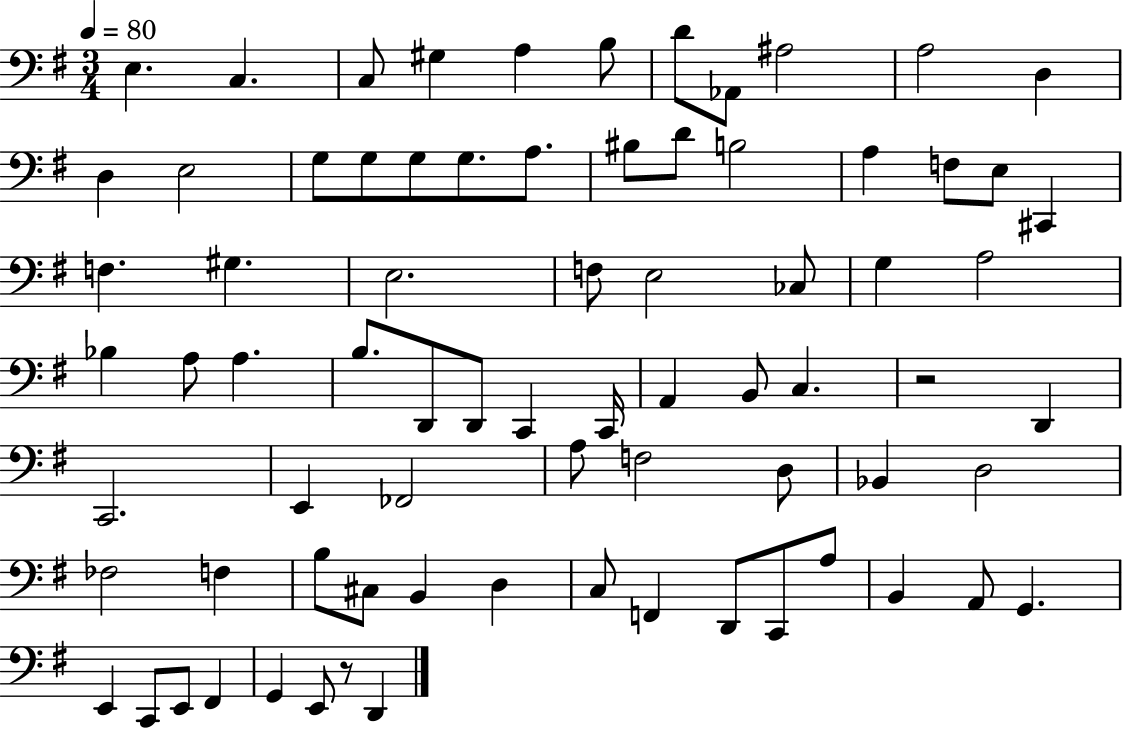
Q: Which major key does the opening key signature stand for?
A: G major